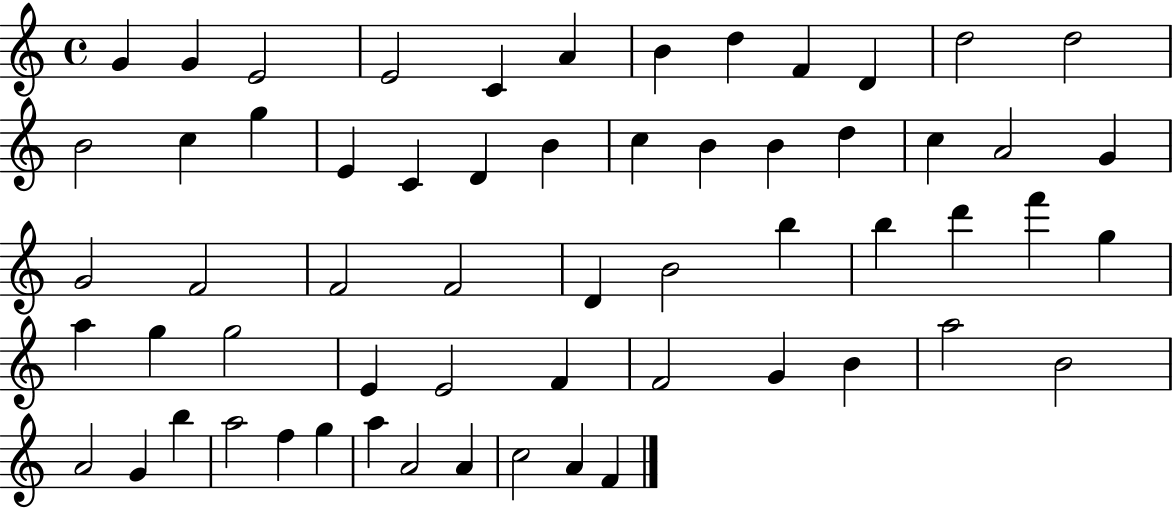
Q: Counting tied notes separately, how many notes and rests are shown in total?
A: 60